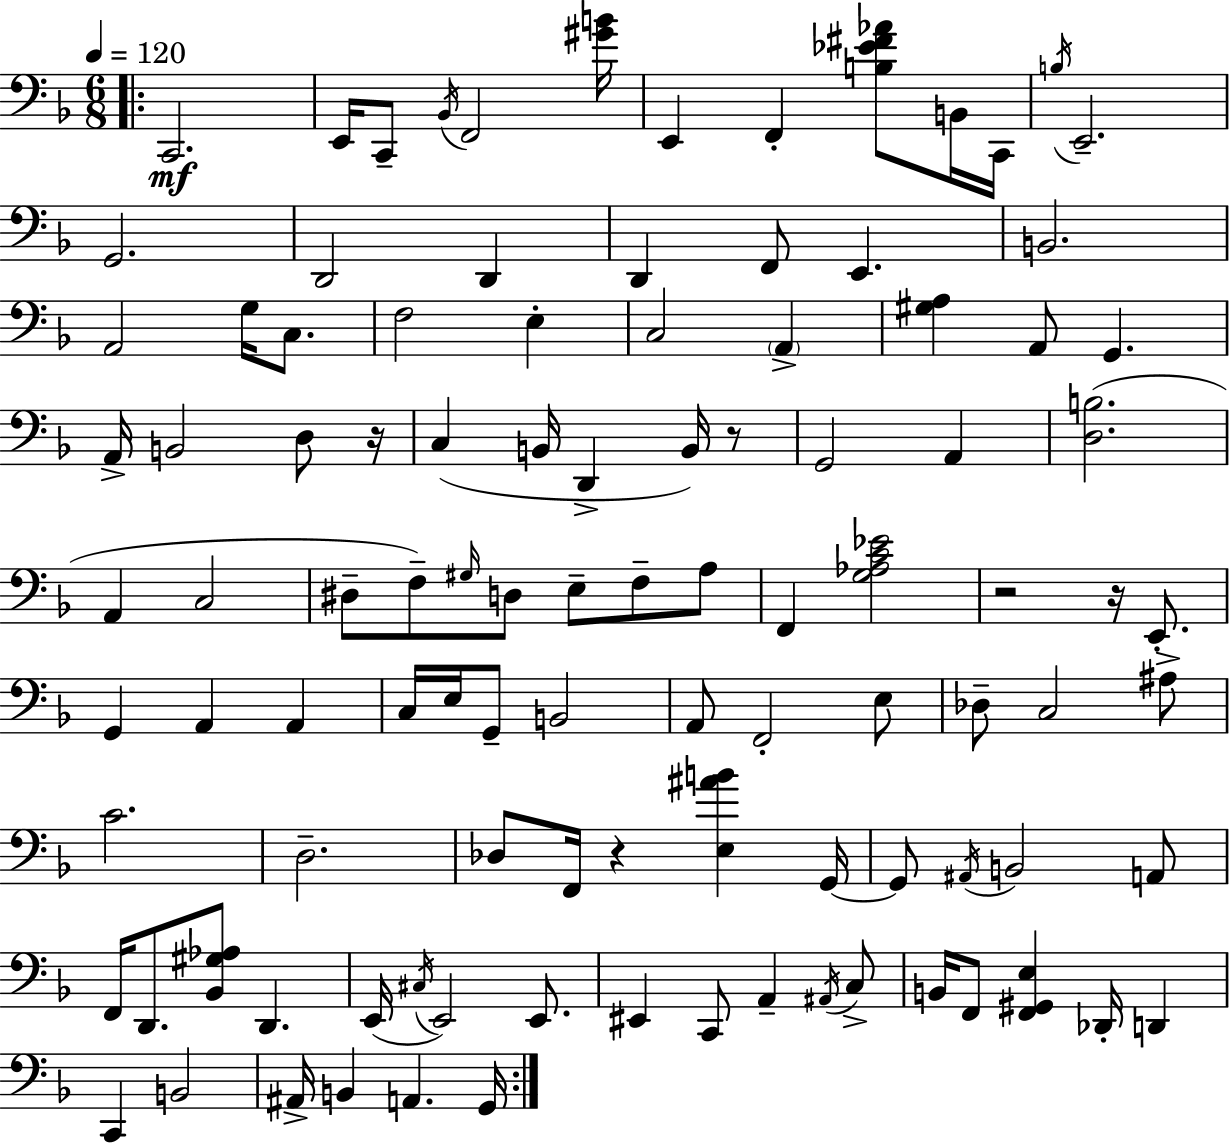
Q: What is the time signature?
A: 6/8